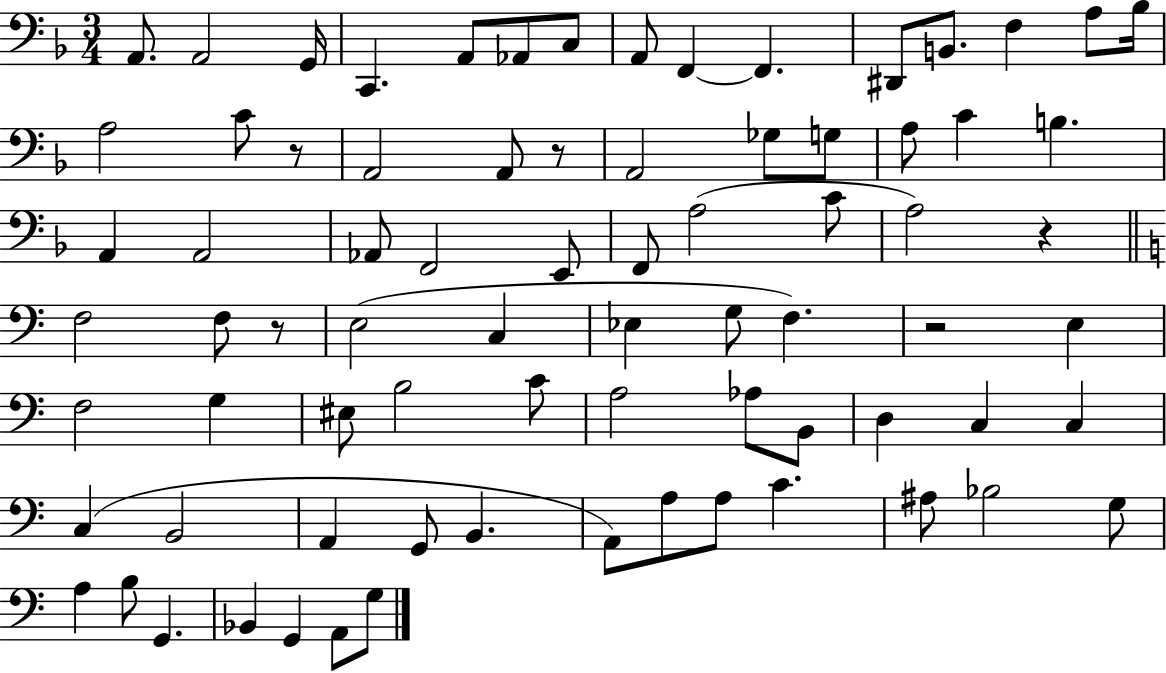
{
  \clef bass
  \numericTimeSignature
  \time 3/4
  \key f \major
  a,8. a,2 g,16 | c,4. a,8 aes,8 c8 | a,8 f,4~ f,4. | dis,8 b,8. f4 a8 bes16 | \break a2 c'8 r8 | a,2 a,8 r8 | a,2 ges8 g8 | a8 c'4 b4. | \break a,4 a,2 | aes,8 f,2 e,8 | f,8 a2( c'8 | a2) r4 | \break \bar "||" \break \key c \major f2 f8 r8 | e2( c4 | ees4 g8 f4.) | r2 e4 | \break f2 g4 | eis8 b2 c'8 | a2 aes8 b,8 | d4 c4 c4 | \break c4( b,2 | a,4 g,8 b,4. | a,8) a8 a8 c'4. | ais8 bes2 g8 | \break a4 b8 g,4. | bes,4 g,4 a,8 g8 | \bar "|."
}